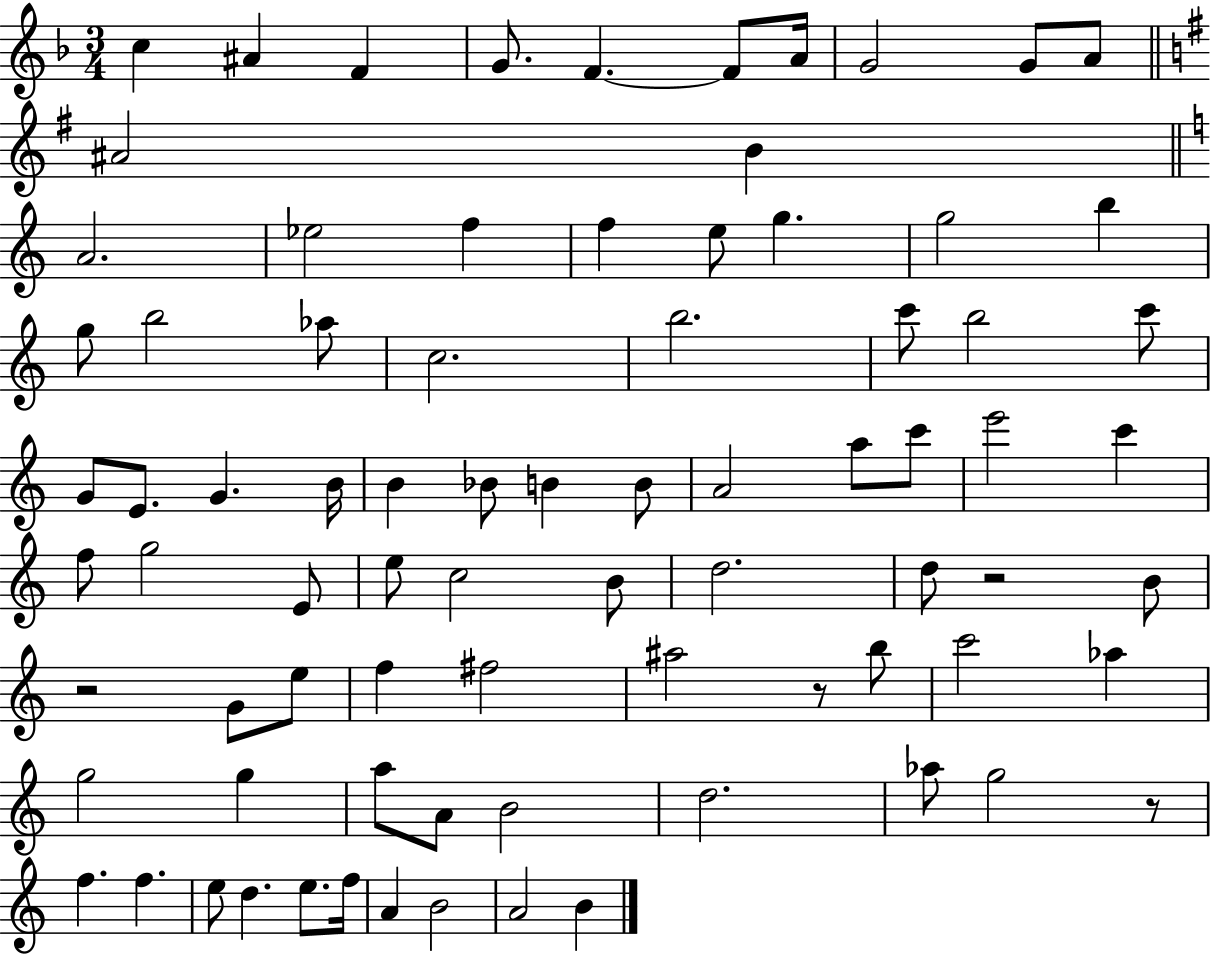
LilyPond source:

{
  \clef treble
  \numericTimeSignature
  \time 3/4
  \key f \major
  c''4 ais'4 f'4 | g'8. f'4.~ f'8 a'16 | g'2 g'8 a'8 | \bar "||" \break \key g \major ais'2 b'4 | \bar "||" \break \key c \major a'2. | ees''2 f''4 | f''4 e''8 g''4. | g''2 b''4 | \break g''8 b''2 aes''8 | c''2. | b''2. | c'''8 b''2 c'''8 | \break g'8 e'8. g'4. b'16 | b'4 bes'8 b'4 b'8 | a'2 a''8 c'''8 | e'''2 c'''4 | \break f''8 g''2 e'8 | e''8 c''2 b'8 | d''2. | d''8 r2 b'8 | \break r2 g'8 e''8 | f''4 fis''2 | ais''2 r8 b''8 | c'''2 aes''4 | \break g''2 g''4 | a''8 a'8 b'2 | d''2. | aes''8 g''2 r8 | \break f''4. f''4. | e''8 d''4. e''8. f''16 | a'4 b'2 | a'2 b'4 | \break \bar "|."
}